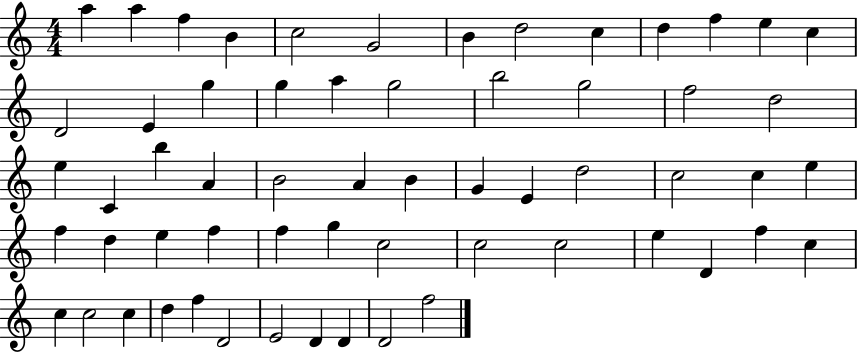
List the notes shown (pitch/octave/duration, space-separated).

A5/q A5/q F5/q B4/q C5/h G4/h B4/q D5/h C5/q D5/q F5/q E5/q C5/q D4/h E4/q G5/q G5/q A5/q G5/h B5/h G5/h F5/h D5/h E5/q C4/q B5/q A4/q B4/h A4/q B4/q G4/q E4/q D5/h C5/h C5/q E5/q F5/q D5/q E5/q F5/q F5/q G5/q C5/h C5/h C5/h E5/q D4/q F5/q C5/q C5/q C5/h C5/q D5/q F5/q D4/h E4/h D4/q D4/q D4/h F5/h